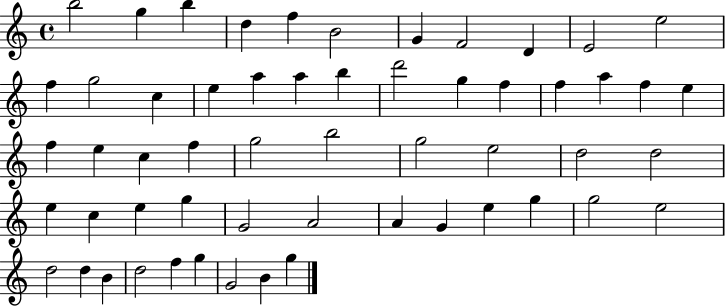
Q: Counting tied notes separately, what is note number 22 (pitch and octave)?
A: F5